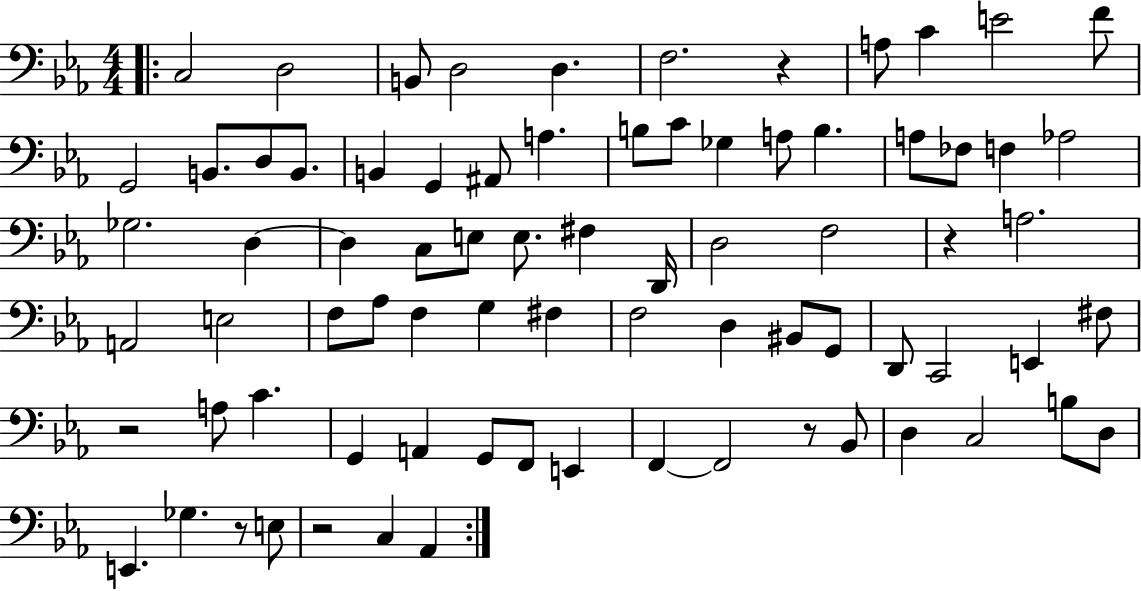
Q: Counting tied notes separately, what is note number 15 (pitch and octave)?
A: B2